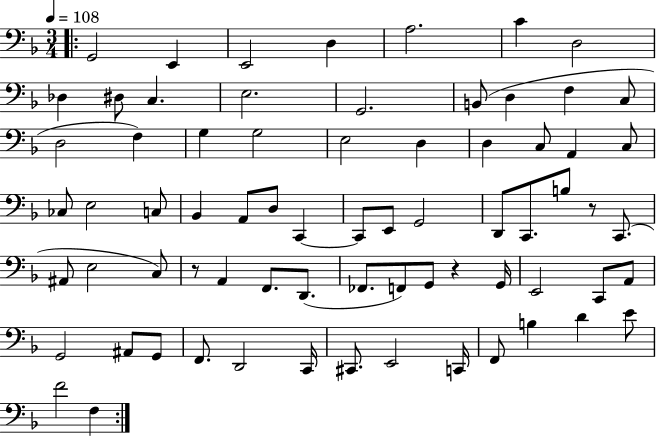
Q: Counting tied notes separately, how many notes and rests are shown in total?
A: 71